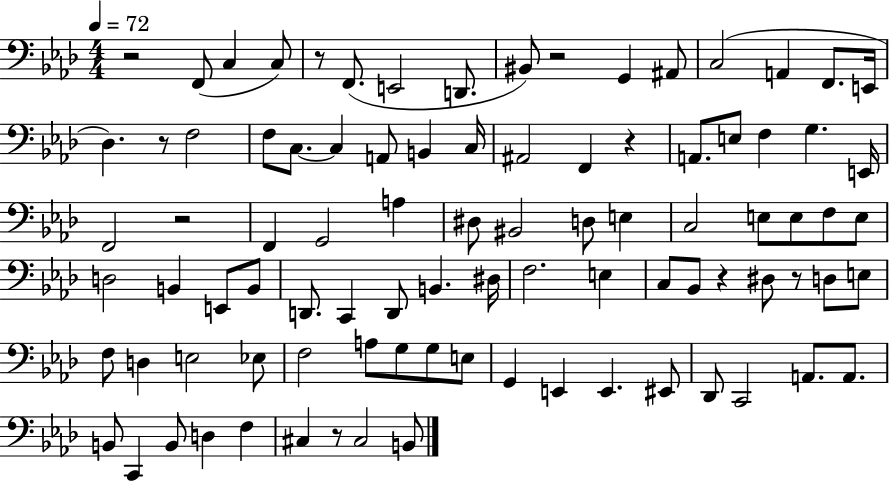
{
  \clef bass
  \numericTimeSignature
  \time 4/4
  \key aes \major
  \tempo 4 = 72
  r2 f,8( c4 c8) | r8 f,8.( e,2 d,8. | bis,8) r2 g,4 ais,8 | c2( a,4 f,8. e,16 | \break des4.) r8 f2 | f8 c8.~ c4 a,8 b,4 c16 | ais,2 f,4 r4 | a,8. e8 f4 g4. e,16 | \break f,2 r2 | f,4 g,2 a4 | dis8 bis,2 d8 e4 | c2 e8 e8 f8 e8 | \break d2 b,4 e,8 b,8 | d,8. c,4 d,8 b,4. dis16 | f2. e4 | c8 bes,8 r4 dis8 r8 d8 e8 | \break f8 d4 e2 ees8 | f2 a8 g8 g8 e8 | g,4 e,4 e,4. eis,8 | des,8 c,2 a,8. a,8. | \break b,8 c,4 b,8 d4 f4 | cis4 r8 cis2 b,8 | \bar "|."
}